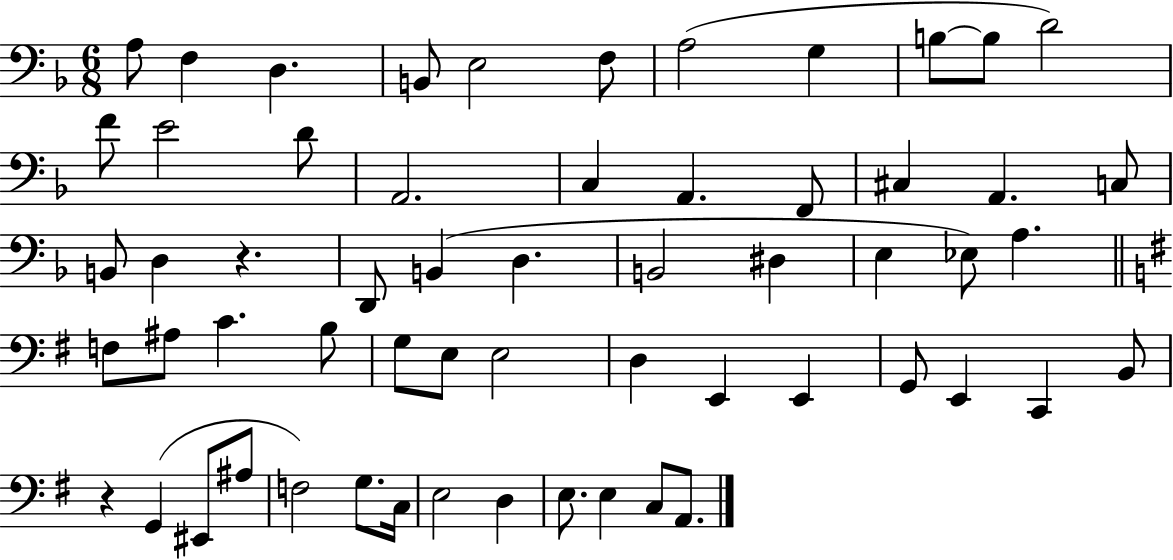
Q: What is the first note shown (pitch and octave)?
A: A3